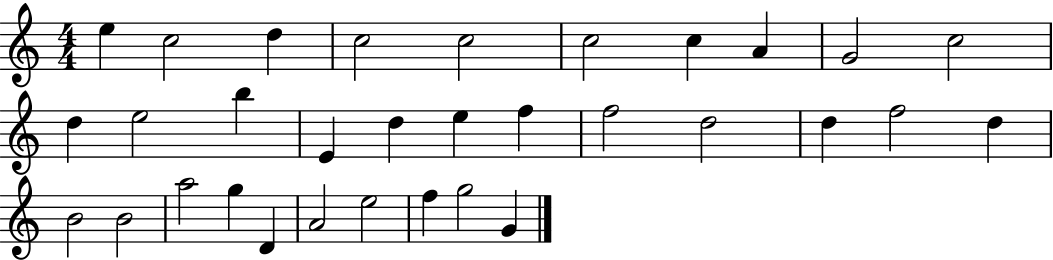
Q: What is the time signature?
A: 4/4